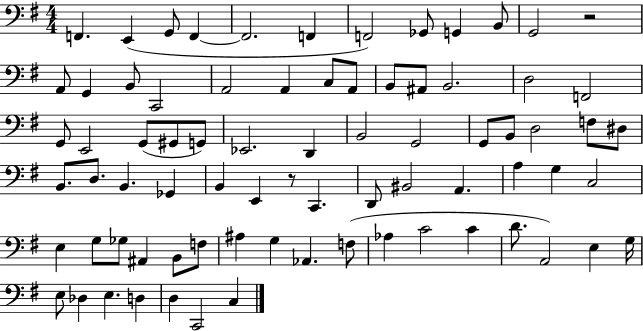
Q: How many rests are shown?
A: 2